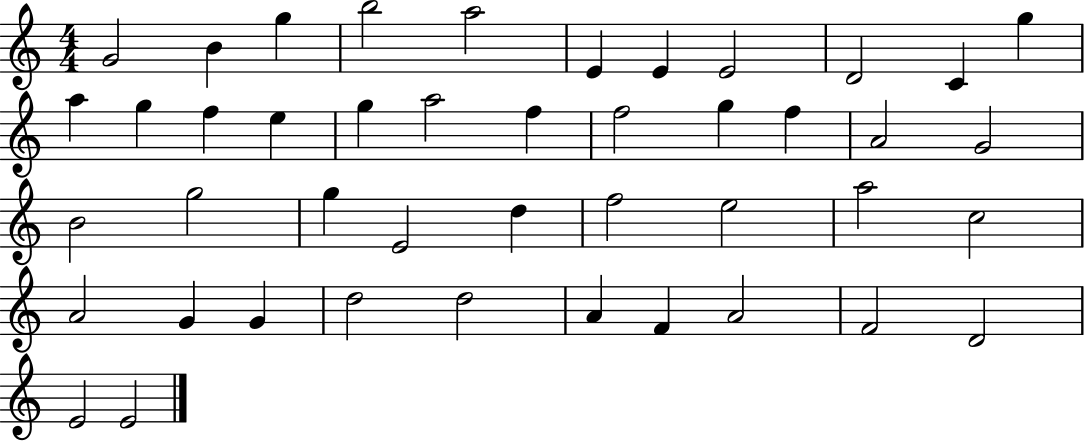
{
  \clef treble
  \numericTimeSignature
  \time 4/4
  \key c \major
  g'2 b'4 g''4 | b''2 a''2 | e'4 e'4 e'2 | d'2 c'4 g''4 | \break a''4 g''4 f''4 e''4 | g''4 a''2 f''4 | f''2 g''4 f''4 | a'2 g'2 | \break b'2 g''2 | g''4 e'2 d''4 | f''2 e''2 | a''2 c''2 | \break a'2 g'4 g'4 | d''2 d''2 | a'4 f'4 a'2 | f'2 d'2 | \break e'2 e'2 | \bar "|."
}